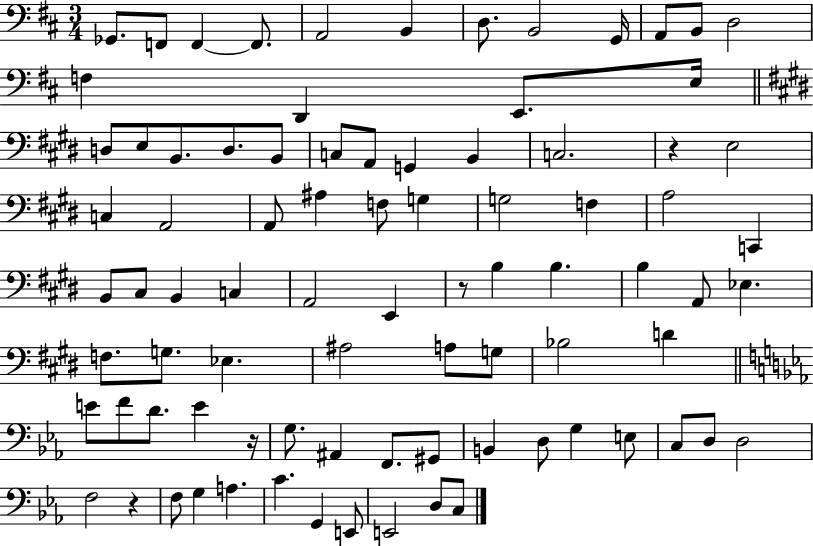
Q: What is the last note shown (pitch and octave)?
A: C3